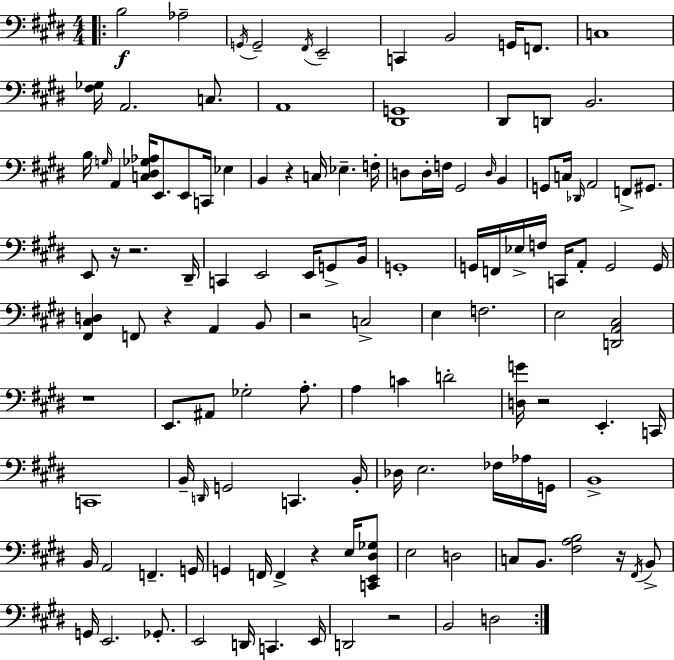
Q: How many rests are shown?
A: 10